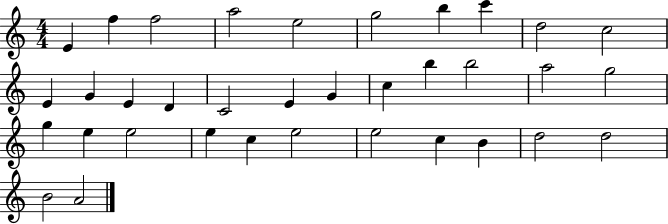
E4/q F5/q F5/h A5/h E5/h G5/h B5/q C6/q D5/h C5/h E4/q G4/q E4/q D4/q C4/h E4/q G4/q C5/q B5/q B5/h A5/h G5/h G5/q E5/q E5/h E5/q C5/q E5/h E5/h C5/q B4/q D5/h D5/h B4/h A4/h